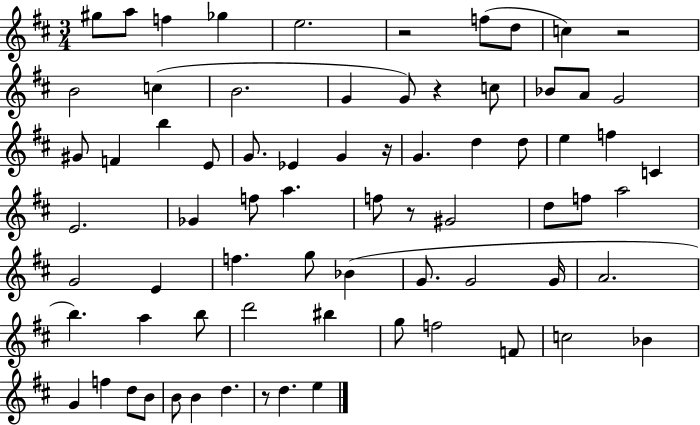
G#5/e A5/e F5/q Gb5/q E5/h. R/h F5/e D5/e C5/q R/h B4/h C5/q B4/h. G4/q G4/e R/q C5/e Bb4/e A4/e G4/h G#4/e F4/q B5/q E4/e G4/e. Eb4/q G4/q R/s G4/q. D5/q D5/e E5/q F5/q C4/q E4/h. Gb4/q F5/e A5/q. F5/e R/e G#4/h D5/e F5/e A5/h G4/h E4/q F5/q. G5/e Bb4/q G4/e. G4/h G4/s A4/h. B5/q. A5/q B5/e D6/h B#5/q G5/e F5/h F4/e C5/h Bb4/q G4/q F5/q D5/e B4/e B4/e B4/q D5/q. R/e D5/q. E5/q